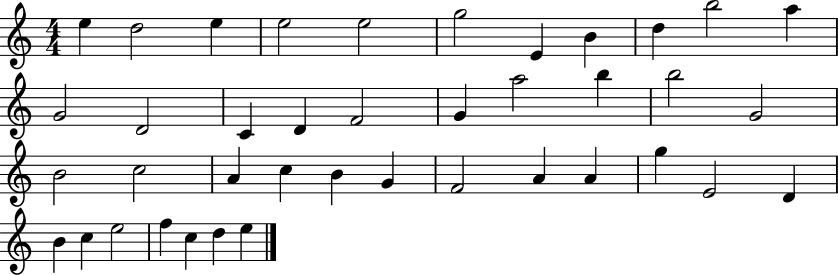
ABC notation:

X:1
T:
M:4/4
L:1/8
K:C
e2 d4 e2 | e4 e4 | g4 E2 B2 | d2 b4 a2 |
G4 D4 | C2 D2 F4 | G2 a4 b2 | b4 G4 |
B4 c4 | A2 c2 B2 G2 | F4 A2 A2 | g2 E4 D2 |
B2 c2 e4 | f2 c2 d2 e2 |]